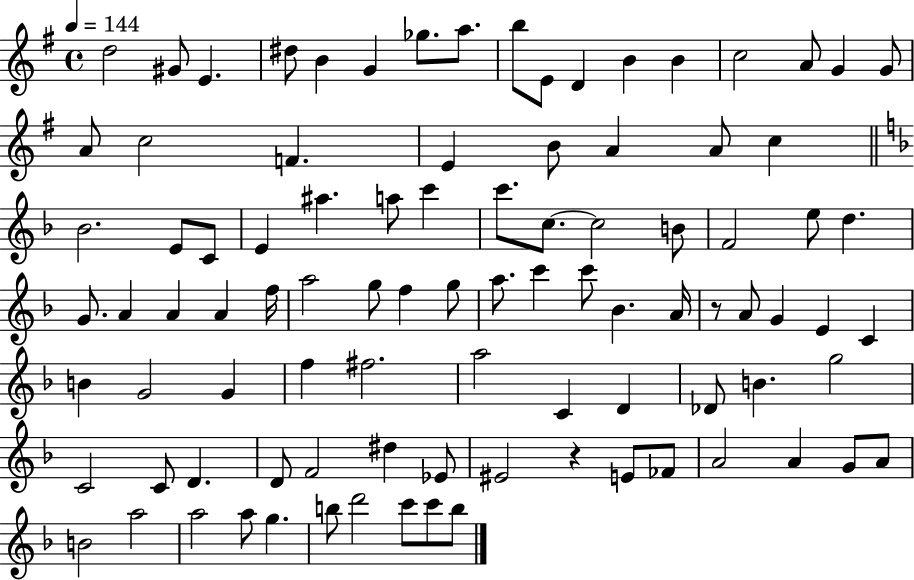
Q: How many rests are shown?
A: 2